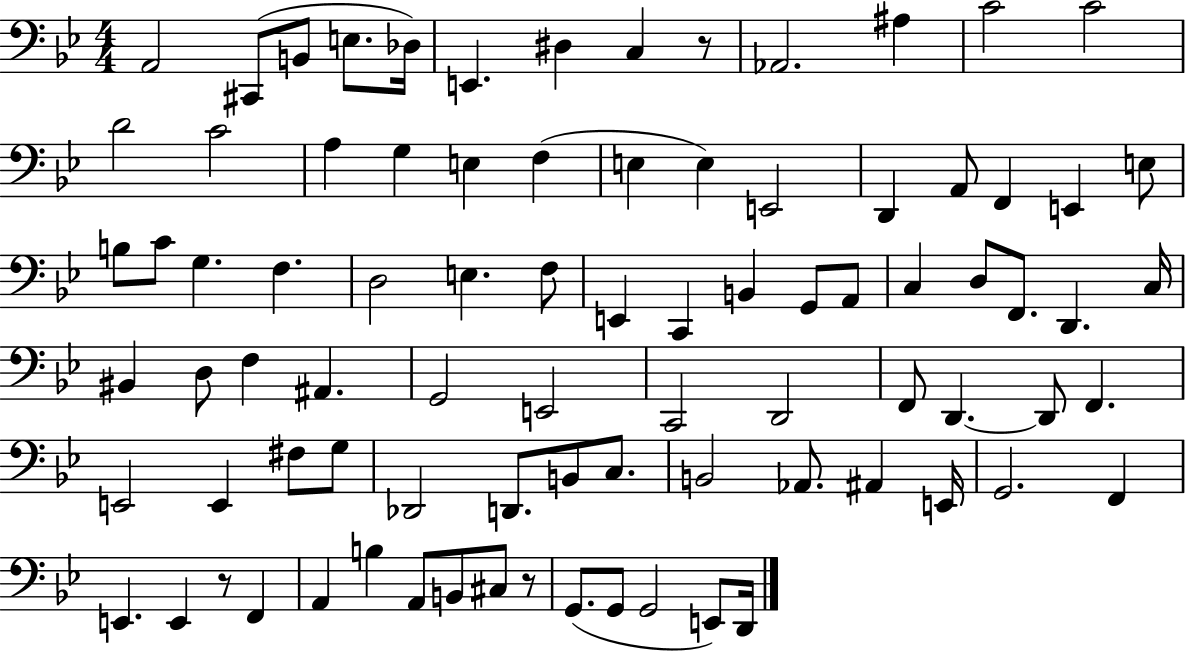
{
  \clef bass
  \numericTimeSignature
  \time 4/4
  \key bes \major
  a,2 cis,8( b,8 e8. des16) | e,4. dis4 c4 r8 | aes,2. ais4 | c'2 c'2 | \break d'2 c'2 | a4 g4 e4 f4( | e4 e4) e,2 | d,4 a,8 f,4 e,4 e8 | \break b8 c'8 g4. f4. | d2 e4. f8 | e,4 c,4 b,4 g,8 a,8 | c4 d8 f,8. d,4. c16 | \break bis,4 d8 f4 ais,4. | g,2 e,2 | c,2 d,2 | f,8 d,4.~ d,8 f,4. | \break e,2 e,4 fis8 g8 | des,2 d,8. b,8 c8. | b,2 aes,8. ais,4 e,16 | g,2. f,4 | \break e,4. e,4 r8 f,4 | a,4 b4 a,8 b,8 cis8 r8 | g,8.( g,8 g,2 e,8) d,16 | \bar "|."
}